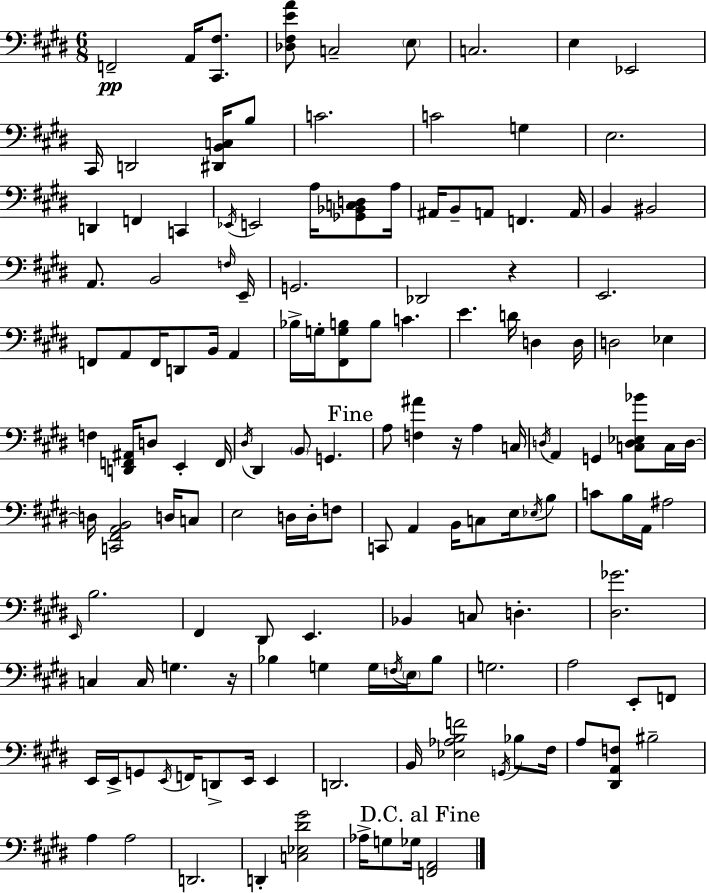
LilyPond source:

{
  \clef bass
  \numericTimeSignature
  \time 6/8
  \key e \major
  f,2--\pp a,16 <cis, fis>8. | <des fis e' a'>8 c2-- \parenthesize e8 | c2. | e4 ees,2 | \break cis,16 d,2 <dis, b, c>16 b8 | c'2. | c'2 g4 | e2. | \break d,4 f,4 c,4 | \acciaccatura { ees,16 } e,2 a16 <ges, bes, c d>8 a16 | ais,16 b,8-- a,8 f,4. a,16 | b,4 bis,2 | \break a,8. b,2 \grace { f16 } e,16-- | g,2. | des,2 r4 | e,2. | \break f,8 a,8 f,16 d,8 b,16 a,4 | bes16-> g16-. <fis, g b>8 b8 c'4. | e'4. d'16 d4 d16 | d2 ees4 | \break f4 <d, f, ais,>16 d8 e,4-. f,16 | \acciaccatura { dis16 } dis,4 \parenthesize b,8 g,4. | \once \override Score.RehearsalMark.break-visibility = #begin-of-line-invisible \once \override Score.RehearsalMark.self-alignment-X = #RIGHT \mark "Fine" a8 <f ais'>4 r16 a4 c16 | \acciaccatura { d16 } a,4 g,4 <c d ees bes'>8 c16 d16~ | \break d16 <c, fis, a, b,>2 d16 c8 | e2 d16 d16-. f8 | c,8 a,4 b,16 c8 e16 \acciaccatura { ees16 } b8 | c'8 b16 a,16 ais2 | \break \grace { e,16 } b2. | fis,4 dis,8 e,4. | bes,4 c8 d4.-. | <dis ges'>2. | \break c4 c16 g4. r16 | bes4 g4 g16 \acciaccatura { f16 } \parenthesize e16 bes8 | g2. | a2 e,8-. f,8 | \break e,16 e,16-> g,8 \acciaccatura { e,16 } f,16 d,8-> e,16 e,4 | d,2. | b,16 <ees aes b f'>2 \acciaccatura { g,16 } bes8 fis16 | a8 <dis, a, f>8 bis2-- | \break a4 a2 | d,2. | d,4-. <c ees dis' gis'>2 | aes16-> g8 ges16 <f, a,>2 | \break \once \override Score.RehearsalMark.break-visibility = #begin-of-line-invisible \once \override Score.RehearsalMark.self-alignment-X = #RIGHT \mark "D.C. al Fine" \bar "|."
}